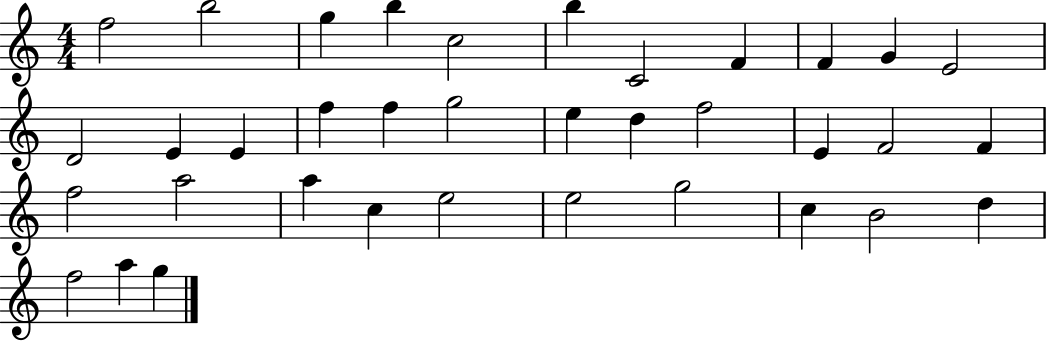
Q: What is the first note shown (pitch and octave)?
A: F5